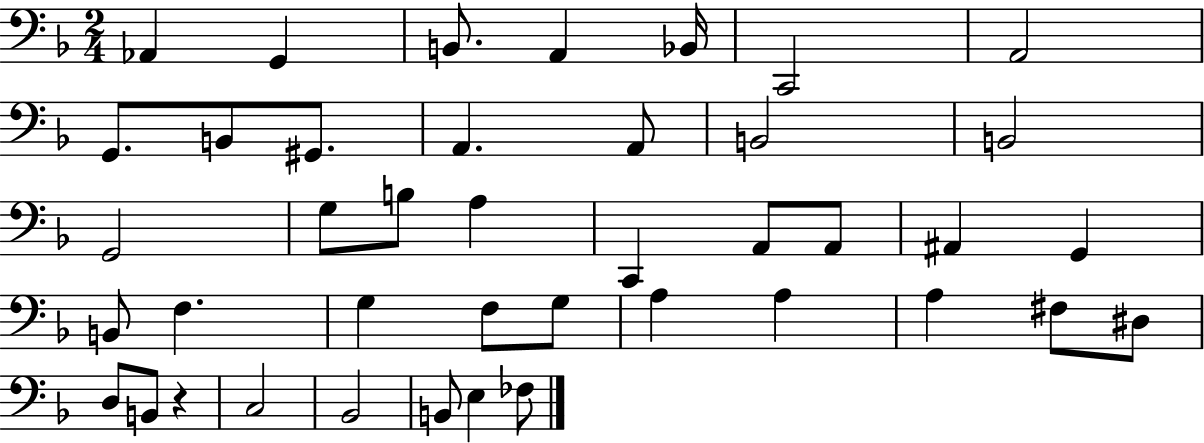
{
  \clef bass
  \numericTimeSignature
  \time 2/4
  \key f \major
  aes,4 g,4 | b,8. a,4 bes,16 | c,2 | a,2 | \break g,8. b,8 gis,8. | a,4. a,8 | b,2 | b,2 | \break g,2 | g8 b8 a4 | c,4 a,8 a,8 | ais,4 g,4 | \break b,8 f4. | g4 f8 g8 | a4 a4 | a4 fis8 dis8 | \break d8 b,8 r4 | c2 | bes,2 | b,8 e4 fes8 | \break \bar "|."
}